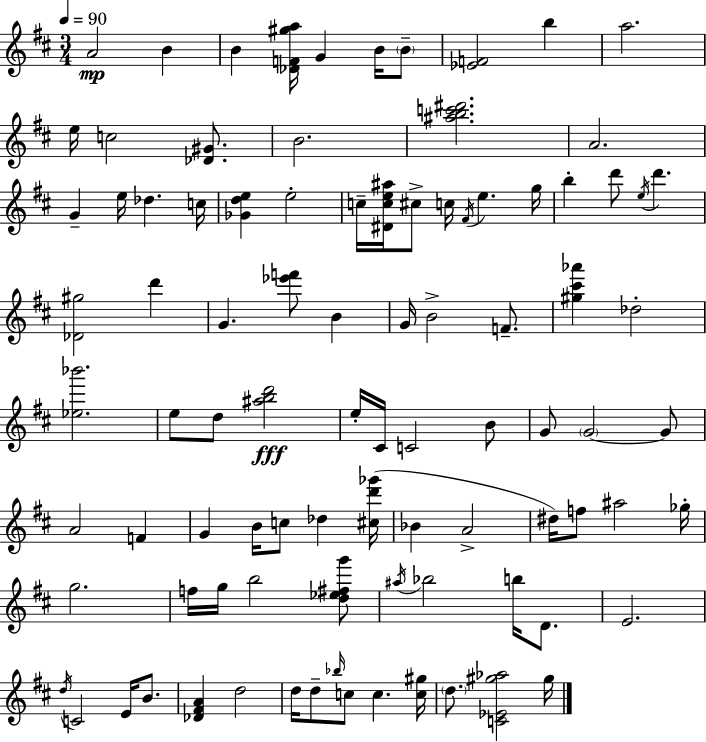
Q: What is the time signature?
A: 3/4